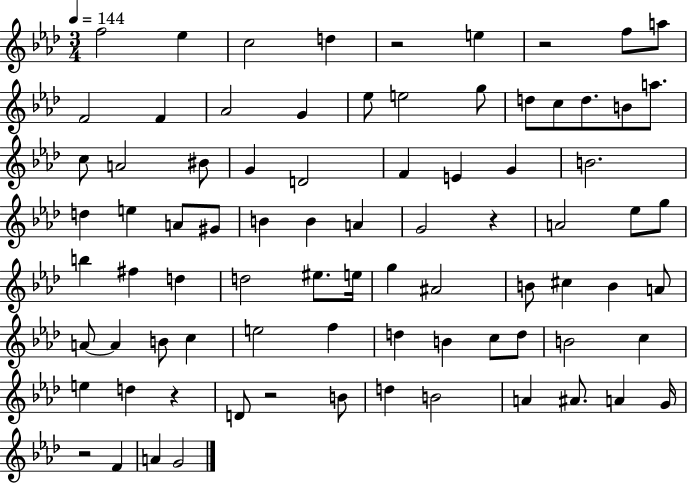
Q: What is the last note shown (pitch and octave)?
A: G4